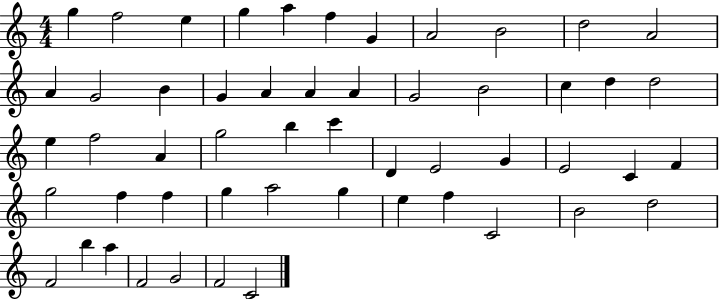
{
  \clef treble
  \numericTimeSignature
  \time 4/4
  \key c \major
  g''4 f''2 e''4 | g''4 a''4 f''4 g'4 | a'2 b'2 | d''2 a'2 | \break a'4 g'2 b'4 | g'4 a'4 a'4 a'4 | g'2 b'2 | c''4 d''4 d''2 | \break e''4 f''2 a'4 | g''2 b''4 c'''4 | d'4 e'2 g'4 | e'2 c'4 f'4 | \break g''2 f''4 f''4 | g''4 a''2 g''4 | e''4 f''4 c'2 | b'2 d''2 | \break f'2 b''4 a''4 | f'2 g'2 | f'2 c'2 | \bar "|."
}